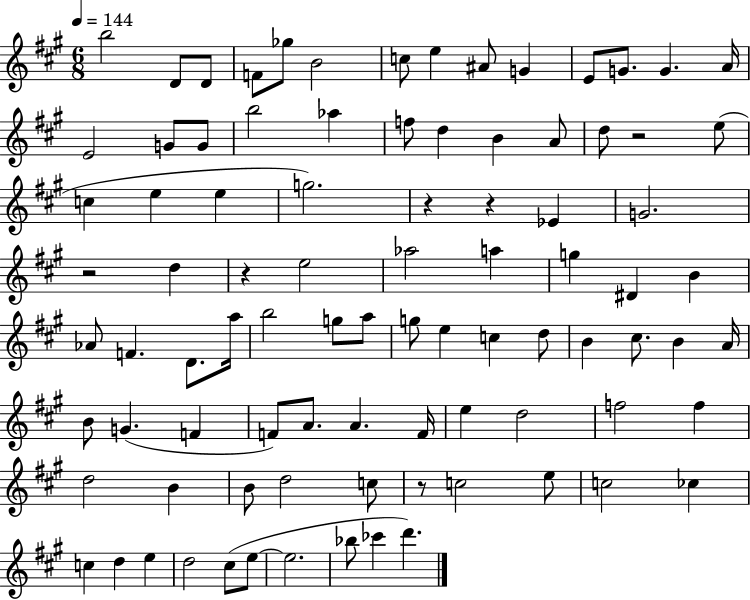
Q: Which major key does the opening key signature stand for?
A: A major